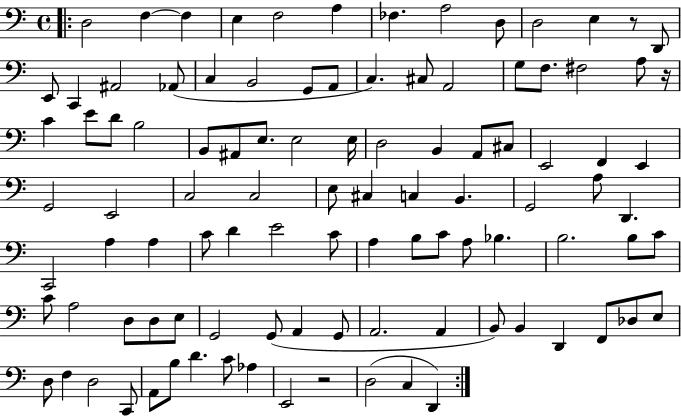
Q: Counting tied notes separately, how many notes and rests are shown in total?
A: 102